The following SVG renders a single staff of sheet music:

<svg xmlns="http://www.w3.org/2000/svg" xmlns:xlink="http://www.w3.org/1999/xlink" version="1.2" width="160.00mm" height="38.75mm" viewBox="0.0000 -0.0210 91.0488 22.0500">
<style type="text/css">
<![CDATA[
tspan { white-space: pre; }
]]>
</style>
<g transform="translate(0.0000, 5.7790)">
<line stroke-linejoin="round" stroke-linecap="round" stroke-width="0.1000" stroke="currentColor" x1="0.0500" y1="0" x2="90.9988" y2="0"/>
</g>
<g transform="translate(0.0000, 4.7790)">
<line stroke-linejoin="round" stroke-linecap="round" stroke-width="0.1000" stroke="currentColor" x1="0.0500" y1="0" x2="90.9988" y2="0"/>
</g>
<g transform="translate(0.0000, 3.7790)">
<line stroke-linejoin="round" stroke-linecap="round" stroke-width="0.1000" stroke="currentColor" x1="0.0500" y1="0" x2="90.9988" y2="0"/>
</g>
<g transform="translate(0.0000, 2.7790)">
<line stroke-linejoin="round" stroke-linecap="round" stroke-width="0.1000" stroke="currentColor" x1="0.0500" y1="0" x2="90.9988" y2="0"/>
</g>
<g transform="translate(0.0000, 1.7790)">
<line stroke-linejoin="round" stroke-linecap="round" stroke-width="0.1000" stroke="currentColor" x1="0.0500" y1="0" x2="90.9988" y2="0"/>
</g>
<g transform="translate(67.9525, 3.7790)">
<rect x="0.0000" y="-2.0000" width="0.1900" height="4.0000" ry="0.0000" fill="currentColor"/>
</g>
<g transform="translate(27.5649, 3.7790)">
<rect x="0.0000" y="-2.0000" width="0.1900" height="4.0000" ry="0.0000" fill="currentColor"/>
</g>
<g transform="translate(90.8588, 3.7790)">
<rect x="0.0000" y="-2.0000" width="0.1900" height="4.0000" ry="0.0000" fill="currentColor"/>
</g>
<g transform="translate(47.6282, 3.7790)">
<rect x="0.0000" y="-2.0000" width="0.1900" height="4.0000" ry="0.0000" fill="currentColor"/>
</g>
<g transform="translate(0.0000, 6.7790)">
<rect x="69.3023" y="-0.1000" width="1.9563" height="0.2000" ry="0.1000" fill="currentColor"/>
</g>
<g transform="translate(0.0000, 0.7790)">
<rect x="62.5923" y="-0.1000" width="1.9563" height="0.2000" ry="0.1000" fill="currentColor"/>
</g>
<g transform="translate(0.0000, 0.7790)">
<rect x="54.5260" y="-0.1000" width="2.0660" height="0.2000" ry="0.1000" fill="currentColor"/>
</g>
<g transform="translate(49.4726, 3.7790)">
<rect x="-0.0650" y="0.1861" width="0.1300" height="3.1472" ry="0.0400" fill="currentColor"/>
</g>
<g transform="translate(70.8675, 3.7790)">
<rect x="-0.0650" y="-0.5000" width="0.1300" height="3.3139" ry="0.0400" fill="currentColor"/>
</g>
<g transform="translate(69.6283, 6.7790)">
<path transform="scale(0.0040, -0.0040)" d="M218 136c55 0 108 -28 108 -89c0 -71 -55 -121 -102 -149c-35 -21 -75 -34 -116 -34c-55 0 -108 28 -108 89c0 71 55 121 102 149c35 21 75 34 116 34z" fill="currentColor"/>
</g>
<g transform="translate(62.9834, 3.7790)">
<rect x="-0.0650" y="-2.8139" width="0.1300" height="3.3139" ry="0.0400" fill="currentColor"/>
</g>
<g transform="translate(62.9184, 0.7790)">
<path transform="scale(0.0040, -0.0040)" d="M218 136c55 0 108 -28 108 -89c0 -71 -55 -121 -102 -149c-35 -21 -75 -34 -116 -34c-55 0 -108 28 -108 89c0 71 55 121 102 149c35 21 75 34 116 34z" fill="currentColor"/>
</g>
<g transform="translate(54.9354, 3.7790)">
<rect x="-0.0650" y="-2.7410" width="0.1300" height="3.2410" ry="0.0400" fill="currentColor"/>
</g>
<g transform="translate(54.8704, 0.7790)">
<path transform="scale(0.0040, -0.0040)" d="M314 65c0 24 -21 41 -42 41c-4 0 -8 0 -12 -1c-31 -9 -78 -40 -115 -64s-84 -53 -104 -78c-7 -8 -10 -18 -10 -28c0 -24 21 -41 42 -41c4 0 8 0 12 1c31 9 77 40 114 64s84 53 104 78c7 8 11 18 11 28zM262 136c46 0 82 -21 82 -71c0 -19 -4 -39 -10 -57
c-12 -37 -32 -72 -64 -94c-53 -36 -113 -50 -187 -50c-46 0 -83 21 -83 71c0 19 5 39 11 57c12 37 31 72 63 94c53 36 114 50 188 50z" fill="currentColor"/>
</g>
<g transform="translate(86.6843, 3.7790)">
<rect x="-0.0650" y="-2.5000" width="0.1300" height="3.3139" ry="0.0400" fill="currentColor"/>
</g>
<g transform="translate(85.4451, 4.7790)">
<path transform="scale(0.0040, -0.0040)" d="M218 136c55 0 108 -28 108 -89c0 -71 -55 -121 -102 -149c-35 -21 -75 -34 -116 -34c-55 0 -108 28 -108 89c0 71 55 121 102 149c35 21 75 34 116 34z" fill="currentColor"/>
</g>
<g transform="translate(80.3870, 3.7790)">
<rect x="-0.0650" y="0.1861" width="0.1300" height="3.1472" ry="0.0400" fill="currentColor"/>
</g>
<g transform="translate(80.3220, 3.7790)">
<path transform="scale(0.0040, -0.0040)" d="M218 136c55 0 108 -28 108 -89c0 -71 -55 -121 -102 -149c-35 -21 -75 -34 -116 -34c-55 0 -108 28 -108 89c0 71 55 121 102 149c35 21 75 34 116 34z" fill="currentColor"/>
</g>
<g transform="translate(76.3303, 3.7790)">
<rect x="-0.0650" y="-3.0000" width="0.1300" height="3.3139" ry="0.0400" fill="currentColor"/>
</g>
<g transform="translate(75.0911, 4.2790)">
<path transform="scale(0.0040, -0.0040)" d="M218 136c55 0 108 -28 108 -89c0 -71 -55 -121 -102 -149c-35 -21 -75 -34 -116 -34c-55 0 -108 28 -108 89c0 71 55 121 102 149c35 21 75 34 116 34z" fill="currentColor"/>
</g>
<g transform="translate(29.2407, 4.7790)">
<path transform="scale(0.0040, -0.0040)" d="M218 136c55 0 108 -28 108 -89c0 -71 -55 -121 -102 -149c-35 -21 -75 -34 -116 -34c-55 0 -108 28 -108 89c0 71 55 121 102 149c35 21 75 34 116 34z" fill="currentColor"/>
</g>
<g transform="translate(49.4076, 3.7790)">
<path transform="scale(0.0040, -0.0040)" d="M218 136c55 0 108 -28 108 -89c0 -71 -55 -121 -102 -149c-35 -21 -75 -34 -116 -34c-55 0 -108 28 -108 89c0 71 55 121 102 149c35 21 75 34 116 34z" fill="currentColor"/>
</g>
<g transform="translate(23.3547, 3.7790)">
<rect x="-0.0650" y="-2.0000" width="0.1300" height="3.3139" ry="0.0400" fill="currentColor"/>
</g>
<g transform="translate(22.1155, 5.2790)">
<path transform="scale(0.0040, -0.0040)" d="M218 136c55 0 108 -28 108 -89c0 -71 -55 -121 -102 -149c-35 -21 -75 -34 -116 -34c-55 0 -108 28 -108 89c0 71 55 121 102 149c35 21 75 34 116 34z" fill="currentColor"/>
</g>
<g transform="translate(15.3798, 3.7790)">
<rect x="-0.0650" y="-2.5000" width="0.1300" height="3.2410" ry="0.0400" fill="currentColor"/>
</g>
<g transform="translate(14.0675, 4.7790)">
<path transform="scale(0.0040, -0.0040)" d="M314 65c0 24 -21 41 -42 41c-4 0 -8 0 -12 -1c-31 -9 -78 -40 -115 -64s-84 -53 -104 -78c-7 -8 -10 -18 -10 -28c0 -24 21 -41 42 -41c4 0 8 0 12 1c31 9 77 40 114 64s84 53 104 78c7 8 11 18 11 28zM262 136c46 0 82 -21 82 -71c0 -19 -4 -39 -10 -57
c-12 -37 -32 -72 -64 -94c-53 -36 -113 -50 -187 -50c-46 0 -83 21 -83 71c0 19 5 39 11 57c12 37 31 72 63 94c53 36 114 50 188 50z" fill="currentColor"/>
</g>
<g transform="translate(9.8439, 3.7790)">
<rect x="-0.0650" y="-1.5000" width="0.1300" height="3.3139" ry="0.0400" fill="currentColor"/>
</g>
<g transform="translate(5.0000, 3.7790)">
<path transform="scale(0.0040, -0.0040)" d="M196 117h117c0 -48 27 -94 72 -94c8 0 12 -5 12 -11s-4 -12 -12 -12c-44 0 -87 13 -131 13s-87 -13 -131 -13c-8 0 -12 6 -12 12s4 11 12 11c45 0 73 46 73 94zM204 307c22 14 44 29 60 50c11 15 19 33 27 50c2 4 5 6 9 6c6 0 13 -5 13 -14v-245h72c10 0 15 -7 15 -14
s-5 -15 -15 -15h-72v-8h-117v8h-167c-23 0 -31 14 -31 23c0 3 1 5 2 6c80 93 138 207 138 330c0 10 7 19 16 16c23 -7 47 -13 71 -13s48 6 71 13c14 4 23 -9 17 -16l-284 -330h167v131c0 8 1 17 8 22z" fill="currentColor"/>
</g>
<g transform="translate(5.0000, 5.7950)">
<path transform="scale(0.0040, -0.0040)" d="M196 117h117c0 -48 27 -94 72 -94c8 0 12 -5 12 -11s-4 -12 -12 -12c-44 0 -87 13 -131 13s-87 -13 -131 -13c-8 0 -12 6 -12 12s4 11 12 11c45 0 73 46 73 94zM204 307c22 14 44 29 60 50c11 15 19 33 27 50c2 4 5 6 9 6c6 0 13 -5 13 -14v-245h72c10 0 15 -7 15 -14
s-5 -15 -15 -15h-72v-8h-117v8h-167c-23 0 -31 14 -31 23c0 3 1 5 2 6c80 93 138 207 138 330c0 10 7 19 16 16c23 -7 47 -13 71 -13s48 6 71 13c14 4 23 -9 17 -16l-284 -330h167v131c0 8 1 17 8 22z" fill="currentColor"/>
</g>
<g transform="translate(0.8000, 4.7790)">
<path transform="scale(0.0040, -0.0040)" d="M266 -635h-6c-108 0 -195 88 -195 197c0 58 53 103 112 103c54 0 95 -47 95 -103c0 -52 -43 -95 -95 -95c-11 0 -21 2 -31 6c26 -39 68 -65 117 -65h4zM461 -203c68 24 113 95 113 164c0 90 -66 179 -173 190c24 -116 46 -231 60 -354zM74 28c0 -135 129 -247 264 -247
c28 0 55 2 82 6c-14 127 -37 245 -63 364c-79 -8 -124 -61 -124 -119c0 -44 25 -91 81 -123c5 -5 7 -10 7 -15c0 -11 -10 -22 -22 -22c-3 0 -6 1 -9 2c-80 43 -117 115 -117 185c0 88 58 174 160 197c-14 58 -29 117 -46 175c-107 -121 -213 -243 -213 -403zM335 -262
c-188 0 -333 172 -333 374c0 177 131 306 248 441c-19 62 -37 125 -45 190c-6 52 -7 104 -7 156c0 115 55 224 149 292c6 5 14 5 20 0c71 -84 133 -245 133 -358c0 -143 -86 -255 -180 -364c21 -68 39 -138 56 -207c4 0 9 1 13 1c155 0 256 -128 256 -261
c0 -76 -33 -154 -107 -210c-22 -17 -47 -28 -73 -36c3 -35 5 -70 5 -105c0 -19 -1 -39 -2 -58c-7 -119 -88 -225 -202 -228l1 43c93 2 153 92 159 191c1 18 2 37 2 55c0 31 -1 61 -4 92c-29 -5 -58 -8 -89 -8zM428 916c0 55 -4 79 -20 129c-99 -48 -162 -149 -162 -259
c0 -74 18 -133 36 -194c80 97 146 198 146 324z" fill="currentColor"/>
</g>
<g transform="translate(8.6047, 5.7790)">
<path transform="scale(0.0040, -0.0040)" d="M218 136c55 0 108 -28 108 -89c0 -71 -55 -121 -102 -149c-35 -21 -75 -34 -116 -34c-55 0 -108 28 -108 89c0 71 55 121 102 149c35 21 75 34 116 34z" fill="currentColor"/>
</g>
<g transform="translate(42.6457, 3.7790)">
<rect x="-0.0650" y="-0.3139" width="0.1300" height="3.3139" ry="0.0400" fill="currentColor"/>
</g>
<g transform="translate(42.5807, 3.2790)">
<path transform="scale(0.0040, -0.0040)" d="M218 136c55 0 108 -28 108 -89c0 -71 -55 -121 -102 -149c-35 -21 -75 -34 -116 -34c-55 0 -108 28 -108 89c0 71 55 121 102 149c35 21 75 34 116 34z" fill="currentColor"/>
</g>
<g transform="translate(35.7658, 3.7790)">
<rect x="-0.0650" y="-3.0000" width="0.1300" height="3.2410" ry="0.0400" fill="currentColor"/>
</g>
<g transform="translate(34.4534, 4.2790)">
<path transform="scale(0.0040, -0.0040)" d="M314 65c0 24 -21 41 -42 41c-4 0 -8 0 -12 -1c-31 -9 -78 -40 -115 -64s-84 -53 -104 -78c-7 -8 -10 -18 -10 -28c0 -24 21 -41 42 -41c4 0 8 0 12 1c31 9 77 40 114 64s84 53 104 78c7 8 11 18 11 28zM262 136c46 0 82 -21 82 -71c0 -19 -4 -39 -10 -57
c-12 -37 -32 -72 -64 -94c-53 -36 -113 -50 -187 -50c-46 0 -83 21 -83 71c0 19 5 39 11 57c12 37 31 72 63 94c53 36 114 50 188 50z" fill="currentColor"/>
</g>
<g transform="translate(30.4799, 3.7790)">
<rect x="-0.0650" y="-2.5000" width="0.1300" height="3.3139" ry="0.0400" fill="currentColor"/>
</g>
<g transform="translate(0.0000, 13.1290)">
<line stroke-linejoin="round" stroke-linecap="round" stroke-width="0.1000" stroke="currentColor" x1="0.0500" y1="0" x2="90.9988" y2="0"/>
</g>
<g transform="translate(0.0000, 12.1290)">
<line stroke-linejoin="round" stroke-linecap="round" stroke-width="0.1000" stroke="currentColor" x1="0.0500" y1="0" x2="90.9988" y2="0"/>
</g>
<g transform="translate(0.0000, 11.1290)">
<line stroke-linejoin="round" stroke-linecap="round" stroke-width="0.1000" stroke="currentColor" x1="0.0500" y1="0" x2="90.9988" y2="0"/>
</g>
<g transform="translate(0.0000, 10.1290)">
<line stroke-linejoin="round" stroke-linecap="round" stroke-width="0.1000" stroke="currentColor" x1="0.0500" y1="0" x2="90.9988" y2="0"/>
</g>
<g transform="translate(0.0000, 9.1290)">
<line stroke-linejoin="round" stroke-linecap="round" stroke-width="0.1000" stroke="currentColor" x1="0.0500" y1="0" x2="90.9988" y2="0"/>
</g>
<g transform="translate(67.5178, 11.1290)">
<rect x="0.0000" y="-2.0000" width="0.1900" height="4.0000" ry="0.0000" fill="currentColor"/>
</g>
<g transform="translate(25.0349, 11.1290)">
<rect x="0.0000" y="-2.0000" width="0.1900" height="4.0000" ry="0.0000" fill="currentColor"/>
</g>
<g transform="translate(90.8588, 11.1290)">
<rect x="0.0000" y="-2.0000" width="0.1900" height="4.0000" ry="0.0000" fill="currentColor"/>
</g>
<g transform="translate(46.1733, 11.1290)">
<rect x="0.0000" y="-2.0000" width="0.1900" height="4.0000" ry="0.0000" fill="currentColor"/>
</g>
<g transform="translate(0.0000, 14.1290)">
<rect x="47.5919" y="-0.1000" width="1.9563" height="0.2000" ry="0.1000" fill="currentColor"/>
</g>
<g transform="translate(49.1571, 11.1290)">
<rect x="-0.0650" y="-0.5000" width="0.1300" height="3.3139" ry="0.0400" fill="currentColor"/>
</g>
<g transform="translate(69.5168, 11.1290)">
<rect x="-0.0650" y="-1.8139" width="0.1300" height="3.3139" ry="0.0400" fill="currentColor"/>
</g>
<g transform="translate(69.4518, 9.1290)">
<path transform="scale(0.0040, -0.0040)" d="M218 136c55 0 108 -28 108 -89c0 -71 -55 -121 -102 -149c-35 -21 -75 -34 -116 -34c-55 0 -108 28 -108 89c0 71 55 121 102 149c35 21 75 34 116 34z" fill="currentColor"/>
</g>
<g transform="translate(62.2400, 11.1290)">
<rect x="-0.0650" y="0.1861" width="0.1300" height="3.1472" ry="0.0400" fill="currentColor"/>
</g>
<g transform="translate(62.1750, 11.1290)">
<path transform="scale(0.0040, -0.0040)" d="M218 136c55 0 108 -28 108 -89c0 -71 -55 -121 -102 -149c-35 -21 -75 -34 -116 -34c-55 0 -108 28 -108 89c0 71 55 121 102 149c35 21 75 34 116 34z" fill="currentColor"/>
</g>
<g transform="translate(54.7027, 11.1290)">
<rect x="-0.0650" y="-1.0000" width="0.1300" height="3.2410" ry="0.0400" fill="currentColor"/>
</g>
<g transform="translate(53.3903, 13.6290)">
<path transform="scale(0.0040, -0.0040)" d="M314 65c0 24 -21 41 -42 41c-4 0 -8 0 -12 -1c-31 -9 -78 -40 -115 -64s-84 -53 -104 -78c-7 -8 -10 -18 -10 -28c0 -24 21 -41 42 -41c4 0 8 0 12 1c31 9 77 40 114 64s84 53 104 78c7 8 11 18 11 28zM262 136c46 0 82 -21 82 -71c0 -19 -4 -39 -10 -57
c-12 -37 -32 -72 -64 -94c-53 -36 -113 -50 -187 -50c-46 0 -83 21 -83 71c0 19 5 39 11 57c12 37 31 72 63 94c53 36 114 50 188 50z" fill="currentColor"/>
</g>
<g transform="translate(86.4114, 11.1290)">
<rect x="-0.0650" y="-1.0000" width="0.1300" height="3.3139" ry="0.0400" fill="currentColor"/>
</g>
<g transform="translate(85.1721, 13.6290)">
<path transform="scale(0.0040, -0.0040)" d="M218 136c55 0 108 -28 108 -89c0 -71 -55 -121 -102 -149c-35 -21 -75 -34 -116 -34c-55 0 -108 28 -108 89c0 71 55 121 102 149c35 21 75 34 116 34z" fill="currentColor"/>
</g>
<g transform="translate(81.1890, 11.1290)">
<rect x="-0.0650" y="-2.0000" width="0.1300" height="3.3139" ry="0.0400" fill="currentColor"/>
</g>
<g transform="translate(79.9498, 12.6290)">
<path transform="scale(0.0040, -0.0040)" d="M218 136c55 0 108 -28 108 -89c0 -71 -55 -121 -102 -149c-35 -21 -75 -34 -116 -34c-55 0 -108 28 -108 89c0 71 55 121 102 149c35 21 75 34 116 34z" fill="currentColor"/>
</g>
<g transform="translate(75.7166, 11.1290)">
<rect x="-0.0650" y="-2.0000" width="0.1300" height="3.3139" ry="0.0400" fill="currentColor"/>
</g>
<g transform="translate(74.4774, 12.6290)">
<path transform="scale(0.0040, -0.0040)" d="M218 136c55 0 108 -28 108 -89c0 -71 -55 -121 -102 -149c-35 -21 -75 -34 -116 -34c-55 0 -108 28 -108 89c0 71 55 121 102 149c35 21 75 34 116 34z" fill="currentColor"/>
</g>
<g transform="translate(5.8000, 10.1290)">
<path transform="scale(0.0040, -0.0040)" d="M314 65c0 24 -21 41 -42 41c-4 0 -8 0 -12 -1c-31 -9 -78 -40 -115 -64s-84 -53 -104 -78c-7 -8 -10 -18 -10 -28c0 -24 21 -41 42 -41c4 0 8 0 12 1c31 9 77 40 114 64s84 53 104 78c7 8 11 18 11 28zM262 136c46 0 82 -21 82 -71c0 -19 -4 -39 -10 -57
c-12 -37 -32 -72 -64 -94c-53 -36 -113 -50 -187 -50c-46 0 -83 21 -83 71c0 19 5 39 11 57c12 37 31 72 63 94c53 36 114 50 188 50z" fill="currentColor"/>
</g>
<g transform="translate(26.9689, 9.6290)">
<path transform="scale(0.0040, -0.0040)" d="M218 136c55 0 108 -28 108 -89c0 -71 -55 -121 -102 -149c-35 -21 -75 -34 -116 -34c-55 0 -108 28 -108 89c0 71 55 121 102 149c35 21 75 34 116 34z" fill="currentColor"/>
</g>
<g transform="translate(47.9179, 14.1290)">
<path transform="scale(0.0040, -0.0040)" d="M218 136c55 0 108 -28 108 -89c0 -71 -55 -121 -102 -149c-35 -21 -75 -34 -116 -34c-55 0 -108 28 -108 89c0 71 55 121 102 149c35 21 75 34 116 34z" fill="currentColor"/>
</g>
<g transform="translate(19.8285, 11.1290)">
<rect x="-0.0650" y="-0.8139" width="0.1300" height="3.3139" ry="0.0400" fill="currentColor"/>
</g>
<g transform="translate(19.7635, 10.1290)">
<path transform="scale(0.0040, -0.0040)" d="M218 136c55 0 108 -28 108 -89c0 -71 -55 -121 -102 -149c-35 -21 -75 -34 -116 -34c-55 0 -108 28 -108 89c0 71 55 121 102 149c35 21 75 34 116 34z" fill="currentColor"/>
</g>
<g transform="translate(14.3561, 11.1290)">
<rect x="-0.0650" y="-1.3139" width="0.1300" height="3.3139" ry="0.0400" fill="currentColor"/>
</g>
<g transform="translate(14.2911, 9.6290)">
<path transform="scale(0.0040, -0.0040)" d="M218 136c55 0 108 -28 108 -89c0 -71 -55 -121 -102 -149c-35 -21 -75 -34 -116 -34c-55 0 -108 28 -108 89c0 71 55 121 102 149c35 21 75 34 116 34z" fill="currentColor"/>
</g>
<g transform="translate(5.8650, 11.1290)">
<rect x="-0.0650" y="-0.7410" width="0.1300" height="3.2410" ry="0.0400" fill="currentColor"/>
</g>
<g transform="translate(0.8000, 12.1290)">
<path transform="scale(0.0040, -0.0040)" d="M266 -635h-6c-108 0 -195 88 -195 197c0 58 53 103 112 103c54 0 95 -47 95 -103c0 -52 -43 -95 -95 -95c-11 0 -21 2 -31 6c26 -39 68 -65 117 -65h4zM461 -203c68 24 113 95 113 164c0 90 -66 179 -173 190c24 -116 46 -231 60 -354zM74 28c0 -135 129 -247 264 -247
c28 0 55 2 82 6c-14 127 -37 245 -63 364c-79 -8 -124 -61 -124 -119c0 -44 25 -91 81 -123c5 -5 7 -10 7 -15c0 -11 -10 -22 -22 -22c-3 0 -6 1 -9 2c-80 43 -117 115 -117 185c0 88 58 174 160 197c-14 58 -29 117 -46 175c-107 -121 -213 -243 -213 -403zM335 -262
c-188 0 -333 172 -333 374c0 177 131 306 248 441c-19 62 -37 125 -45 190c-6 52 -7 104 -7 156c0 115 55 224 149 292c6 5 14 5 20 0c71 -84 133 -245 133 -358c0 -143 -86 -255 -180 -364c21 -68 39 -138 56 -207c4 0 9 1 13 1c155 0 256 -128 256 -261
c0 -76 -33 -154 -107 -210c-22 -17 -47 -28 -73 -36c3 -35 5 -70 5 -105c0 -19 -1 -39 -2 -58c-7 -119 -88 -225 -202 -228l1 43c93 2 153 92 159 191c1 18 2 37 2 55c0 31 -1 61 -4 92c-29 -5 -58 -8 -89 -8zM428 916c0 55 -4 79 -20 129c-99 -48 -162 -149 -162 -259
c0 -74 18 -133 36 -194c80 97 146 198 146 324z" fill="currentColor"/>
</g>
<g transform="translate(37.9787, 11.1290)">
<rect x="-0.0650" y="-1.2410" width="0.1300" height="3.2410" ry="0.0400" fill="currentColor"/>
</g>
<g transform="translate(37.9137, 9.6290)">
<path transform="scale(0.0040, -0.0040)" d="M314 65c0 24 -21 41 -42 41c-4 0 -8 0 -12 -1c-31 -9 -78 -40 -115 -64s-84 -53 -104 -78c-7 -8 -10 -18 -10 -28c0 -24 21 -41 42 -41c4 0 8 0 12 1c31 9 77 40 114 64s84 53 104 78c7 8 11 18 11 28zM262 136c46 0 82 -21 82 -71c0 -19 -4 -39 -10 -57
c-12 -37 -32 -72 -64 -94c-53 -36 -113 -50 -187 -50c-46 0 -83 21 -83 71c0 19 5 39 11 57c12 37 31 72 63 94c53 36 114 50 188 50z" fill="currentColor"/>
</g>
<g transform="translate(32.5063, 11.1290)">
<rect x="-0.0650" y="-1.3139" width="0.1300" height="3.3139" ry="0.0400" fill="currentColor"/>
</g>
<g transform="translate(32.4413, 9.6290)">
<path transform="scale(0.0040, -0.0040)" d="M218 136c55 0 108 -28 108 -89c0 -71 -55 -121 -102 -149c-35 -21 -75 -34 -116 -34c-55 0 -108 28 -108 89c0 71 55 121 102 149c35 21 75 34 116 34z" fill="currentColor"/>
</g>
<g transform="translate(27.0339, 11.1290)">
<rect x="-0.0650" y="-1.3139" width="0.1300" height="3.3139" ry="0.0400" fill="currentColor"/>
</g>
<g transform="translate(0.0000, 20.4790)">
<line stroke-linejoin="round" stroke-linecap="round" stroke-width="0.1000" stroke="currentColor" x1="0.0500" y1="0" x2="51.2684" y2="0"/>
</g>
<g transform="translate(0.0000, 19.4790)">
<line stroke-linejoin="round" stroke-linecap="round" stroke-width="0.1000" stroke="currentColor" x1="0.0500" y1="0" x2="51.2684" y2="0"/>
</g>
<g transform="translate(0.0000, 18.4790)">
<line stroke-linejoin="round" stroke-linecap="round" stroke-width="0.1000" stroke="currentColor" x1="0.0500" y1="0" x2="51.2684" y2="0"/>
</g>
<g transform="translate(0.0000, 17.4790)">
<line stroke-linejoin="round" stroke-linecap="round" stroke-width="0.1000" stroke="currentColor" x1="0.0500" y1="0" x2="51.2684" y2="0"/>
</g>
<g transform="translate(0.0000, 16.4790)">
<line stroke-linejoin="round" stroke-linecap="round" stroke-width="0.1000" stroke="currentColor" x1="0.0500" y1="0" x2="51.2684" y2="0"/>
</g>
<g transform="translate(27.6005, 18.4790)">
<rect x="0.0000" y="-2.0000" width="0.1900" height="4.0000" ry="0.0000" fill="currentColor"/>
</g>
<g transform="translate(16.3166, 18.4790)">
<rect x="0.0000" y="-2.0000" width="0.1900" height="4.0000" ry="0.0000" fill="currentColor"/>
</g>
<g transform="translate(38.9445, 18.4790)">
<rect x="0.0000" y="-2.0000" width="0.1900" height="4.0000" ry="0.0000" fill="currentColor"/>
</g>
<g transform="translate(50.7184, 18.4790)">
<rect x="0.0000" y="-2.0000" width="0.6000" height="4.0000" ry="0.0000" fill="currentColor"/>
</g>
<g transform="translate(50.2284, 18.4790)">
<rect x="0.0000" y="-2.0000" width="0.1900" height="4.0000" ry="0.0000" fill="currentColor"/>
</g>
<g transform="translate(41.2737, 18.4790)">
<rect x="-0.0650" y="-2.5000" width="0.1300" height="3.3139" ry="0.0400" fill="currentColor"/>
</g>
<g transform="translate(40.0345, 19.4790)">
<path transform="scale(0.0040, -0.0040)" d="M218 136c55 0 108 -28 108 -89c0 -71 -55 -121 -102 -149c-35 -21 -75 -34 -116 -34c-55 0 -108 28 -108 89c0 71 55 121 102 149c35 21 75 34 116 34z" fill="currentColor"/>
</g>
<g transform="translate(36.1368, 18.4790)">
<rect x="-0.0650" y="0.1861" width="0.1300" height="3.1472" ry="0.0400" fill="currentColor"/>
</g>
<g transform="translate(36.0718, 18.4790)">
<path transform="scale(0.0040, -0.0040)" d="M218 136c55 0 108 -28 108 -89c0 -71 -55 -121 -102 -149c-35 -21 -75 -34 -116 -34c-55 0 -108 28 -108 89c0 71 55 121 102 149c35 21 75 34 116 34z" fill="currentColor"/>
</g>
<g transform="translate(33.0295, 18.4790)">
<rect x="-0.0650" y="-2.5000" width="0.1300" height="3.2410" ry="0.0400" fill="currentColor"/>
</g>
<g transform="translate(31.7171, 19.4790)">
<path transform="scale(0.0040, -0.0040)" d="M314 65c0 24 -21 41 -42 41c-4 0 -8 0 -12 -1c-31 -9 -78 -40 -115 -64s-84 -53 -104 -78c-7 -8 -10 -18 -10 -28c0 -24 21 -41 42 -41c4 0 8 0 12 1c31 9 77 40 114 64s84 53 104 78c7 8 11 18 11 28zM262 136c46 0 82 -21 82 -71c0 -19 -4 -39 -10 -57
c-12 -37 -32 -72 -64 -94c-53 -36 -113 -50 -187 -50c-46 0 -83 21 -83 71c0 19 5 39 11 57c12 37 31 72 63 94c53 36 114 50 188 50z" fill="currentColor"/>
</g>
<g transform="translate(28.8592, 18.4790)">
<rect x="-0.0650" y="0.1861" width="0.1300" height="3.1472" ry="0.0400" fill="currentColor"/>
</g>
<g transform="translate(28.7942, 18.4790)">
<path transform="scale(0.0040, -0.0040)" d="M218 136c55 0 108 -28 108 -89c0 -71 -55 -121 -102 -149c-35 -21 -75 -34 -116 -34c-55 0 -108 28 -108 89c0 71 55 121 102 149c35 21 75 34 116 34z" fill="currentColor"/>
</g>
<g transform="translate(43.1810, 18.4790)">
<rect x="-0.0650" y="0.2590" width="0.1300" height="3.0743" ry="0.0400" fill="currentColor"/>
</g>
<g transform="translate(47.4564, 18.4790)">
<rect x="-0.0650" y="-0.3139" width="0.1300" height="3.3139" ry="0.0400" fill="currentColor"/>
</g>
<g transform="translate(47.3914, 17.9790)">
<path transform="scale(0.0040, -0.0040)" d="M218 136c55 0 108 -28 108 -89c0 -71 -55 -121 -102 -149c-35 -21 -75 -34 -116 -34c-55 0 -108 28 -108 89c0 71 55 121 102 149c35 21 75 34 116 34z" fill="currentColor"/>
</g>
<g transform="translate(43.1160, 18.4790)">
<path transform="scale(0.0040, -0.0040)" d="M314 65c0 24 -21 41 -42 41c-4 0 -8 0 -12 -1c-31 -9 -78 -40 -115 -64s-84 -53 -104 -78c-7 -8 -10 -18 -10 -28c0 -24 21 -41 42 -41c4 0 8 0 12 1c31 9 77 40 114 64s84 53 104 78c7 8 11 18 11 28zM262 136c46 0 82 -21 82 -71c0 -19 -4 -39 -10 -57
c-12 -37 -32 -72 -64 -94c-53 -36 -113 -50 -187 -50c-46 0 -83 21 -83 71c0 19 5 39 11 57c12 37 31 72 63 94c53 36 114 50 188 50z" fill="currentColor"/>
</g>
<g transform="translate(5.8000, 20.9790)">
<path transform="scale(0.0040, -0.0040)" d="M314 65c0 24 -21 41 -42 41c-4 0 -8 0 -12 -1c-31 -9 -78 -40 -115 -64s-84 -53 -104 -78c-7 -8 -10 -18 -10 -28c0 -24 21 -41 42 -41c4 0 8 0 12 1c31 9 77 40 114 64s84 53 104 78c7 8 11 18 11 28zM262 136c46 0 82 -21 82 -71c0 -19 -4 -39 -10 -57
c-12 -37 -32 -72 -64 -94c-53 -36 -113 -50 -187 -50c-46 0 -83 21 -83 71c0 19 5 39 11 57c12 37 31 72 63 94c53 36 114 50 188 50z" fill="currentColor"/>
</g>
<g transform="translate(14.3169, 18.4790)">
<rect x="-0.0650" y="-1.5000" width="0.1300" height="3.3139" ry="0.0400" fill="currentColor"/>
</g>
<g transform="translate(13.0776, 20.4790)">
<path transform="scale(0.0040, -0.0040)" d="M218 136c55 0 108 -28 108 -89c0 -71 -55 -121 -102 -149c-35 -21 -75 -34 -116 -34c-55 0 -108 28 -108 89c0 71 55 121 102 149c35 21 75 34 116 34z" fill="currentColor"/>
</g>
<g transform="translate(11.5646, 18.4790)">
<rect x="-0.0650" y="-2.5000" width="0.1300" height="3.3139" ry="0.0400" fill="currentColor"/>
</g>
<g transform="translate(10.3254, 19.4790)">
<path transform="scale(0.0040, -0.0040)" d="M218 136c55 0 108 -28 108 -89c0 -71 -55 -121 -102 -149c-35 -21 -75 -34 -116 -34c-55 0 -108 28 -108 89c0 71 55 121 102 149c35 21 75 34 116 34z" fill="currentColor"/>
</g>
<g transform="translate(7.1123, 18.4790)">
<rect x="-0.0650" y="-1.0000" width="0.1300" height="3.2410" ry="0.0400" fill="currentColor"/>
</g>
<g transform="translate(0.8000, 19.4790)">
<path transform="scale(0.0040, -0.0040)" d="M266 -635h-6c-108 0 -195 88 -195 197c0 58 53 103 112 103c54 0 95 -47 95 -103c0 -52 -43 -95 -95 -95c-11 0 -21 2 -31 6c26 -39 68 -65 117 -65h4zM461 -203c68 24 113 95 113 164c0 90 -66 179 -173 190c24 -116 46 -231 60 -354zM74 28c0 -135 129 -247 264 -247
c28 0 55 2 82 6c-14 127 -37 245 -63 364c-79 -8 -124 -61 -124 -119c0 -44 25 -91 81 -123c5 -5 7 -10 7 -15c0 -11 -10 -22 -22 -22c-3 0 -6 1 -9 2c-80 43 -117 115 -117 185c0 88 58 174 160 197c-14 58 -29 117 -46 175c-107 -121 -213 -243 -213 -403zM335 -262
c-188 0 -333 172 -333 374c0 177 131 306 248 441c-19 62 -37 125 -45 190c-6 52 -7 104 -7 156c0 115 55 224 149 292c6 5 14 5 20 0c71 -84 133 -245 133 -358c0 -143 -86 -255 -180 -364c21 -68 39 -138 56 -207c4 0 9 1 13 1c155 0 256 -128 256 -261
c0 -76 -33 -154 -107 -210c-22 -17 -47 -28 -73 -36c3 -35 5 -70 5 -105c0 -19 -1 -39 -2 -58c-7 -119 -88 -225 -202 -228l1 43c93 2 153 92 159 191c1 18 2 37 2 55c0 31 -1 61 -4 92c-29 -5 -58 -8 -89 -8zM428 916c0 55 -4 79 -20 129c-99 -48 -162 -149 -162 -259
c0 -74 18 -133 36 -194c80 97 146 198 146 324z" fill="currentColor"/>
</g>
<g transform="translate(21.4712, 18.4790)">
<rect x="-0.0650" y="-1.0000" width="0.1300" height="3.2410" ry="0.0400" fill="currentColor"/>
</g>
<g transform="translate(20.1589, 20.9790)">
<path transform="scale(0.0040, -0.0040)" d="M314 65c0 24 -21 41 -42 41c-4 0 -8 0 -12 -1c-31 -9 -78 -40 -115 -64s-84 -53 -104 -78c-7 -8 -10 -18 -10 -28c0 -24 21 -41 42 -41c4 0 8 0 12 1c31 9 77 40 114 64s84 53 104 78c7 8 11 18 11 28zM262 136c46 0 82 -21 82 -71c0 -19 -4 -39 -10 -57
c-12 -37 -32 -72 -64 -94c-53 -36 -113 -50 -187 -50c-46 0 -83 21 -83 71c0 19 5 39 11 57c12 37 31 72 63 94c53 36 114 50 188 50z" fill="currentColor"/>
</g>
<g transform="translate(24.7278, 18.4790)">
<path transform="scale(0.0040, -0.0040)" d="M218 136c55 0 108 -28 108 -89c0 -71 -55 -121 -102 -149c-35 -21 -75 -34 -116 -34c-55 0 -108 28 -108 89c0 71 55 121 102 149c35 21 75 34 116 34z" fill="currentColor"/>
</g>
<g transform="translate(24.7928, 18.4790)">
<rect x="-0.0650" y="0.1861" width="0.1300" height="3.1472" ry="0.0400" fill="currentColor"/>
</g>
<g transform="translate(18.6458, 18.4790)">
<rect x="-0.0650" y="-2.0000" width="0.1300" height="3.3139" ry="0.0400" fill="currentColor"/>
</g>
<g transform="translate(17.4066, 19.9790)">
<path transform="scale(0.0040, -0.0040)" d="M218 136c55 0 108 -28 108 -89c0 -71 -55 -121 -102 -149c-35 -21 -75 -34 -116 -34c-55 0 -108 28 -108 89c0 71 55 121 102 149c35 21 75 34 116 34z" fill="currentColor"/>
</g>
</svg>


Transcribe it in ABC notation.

X:1
T:
M:4/4
L:1/8
K:C
E2 G4 F2 | G2 A4 c2 | B2 a4 a2 | C2 A2 B2 G2 |
d4 e2 d2 | e2 e2 e4 | C2 D4 B2 | f2 F2 F2 D2 |
D4 G2 E2 | F2 D4 B2 | B2 G4 B2 | G2 B4 c2 |]